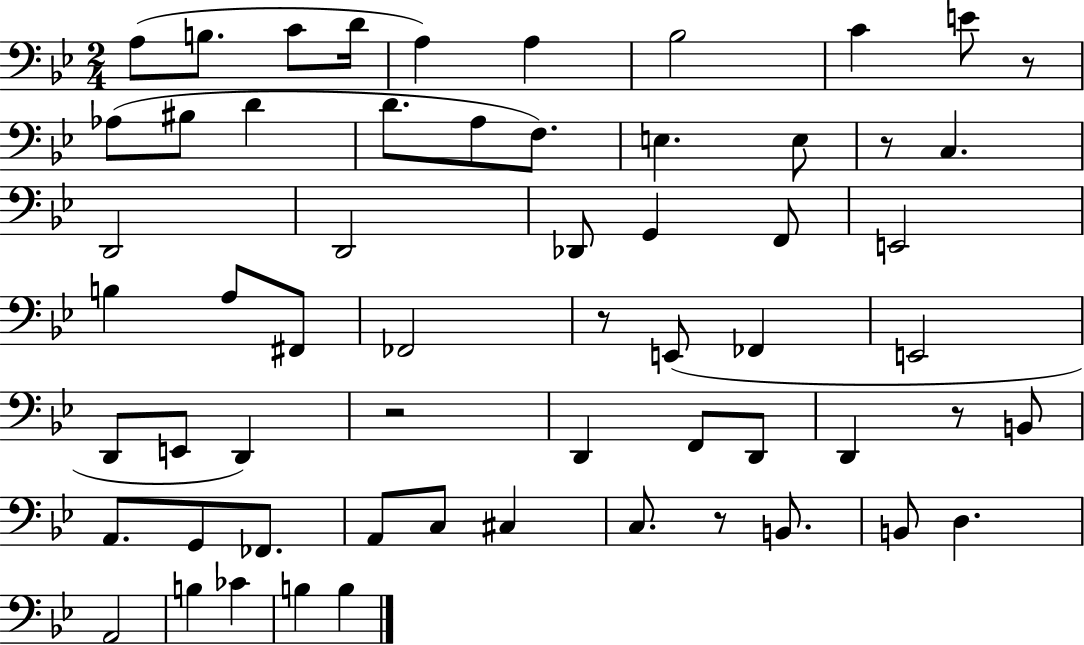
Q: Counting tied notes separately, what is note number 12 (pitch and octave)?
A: D4